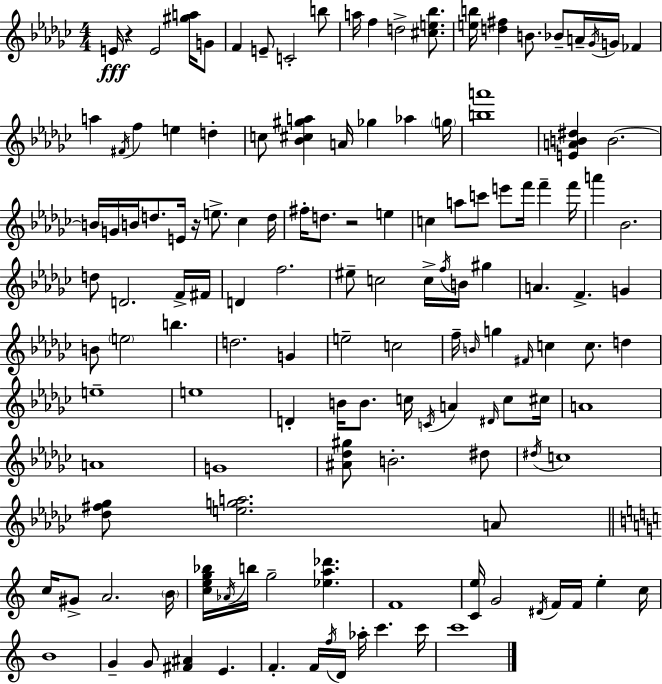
X:1
T:
M:4/4
L:1/8
K:Ebm
!fff!=E/2 z2 =E4 [^g=a]/2 =G | F2 !tenuto!=E .=C4 =b | =a/2 f2 !accent!=d4 [^c=eb]3/2 | [=e=b]/2 [=d^f]2 =B3/2 !tenuto!_B !tenuto!=A/2 {/G/2} =G/2 _F2 |
=a2 {/^F/2} =f2 =e2 .=d2 | =c [B^c^g=a]2 =A/2 _g2 _a2 =g/2 | [=b=a']8 | [=E=A=B^d]2 =B6- |
=B/2 =G/2 =B/2 =d3/2 =E/2 z/2 !accent!=e3/2 c2 =d/2 | .^f/2 =d3/2 z4 =e2 | =c2 =a =c' =e' f'/2 !tenuto!f'2 f'/2 | =a'2 B6 |
=d =D6 !accent!F/2 ^F/2 | =D2 f6 | !tenuto!^e =c4 !accent!=c/2 {/f/2} =B/2 ^g2 | =A3 !accent!F3 =G2 |
=B =e4 =b3 | =d6 =G2 | !tenuto!=e4 =c4 | !tenuto!f/2 {=B/2} =g2 {^F/2} =c2 =c3/2 =d2 |
!tenuto!=e8 | =e8 | .=D2 =B/2 =B3/2 =c/2 {/=C/2} =A2 {^D/2} =c ^c/2 | =A8 |
=A8 | =G8 | [^Ad^g] .=B6 ^d | {/^d/2} =c8 |
[d^fg] [=e=g=a]6 =A ||
K:C
c/2 !accent!^G A6 B/2 | [ceg_b]/2 {/_A/2} =b/2 !tenuto!g4 [_e=a_d']3 | F8 | [Ce]/2 G4 {/^D/2} F/2 F/2 .e2 c/2 |
B8 | !tenuto!G2 G [^F^A]2 E3 | .F3 F/2 {/f/2} D/2 ._a/2 c'3 c'/2 | c'8 |]